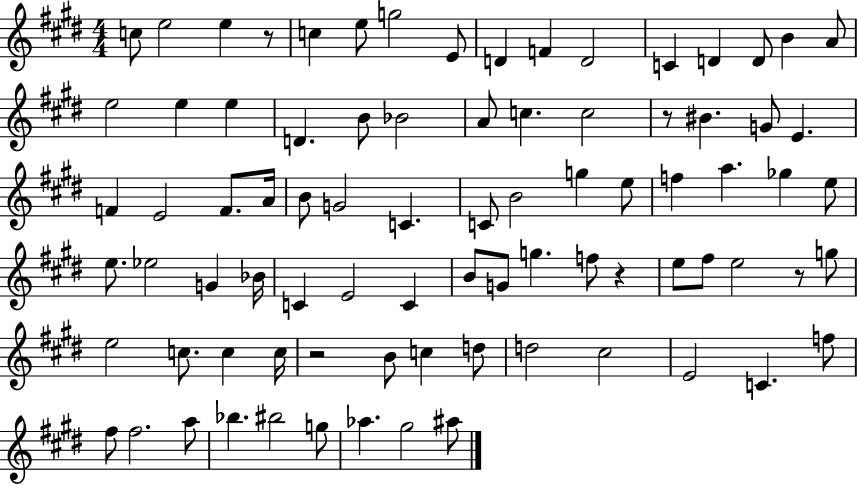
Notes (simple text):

C5/e E5/h E5/q R/e C5/q E5/e G5/h E4/e D4/q F4/q D4/h C4/q D4/q D4/e B4/q A4/e E5/h E5/q E5/q D4/q. B4/e Bb4/h A4/e C5/q. C5/h R/e B#4/q. G4/e E4/q. F4/q E4/h F4/e. A4/s B4/e G4/h C4/q. C4/e B4/h G5/q E5/e F5/q A5/q. Gb5/q E5/e E5/e. Eb5/h G4/q Bb4/s C4/q E4/h C4/q B4/e G4/e G5/q. F5/e R/q E5/e F#5/e E5/h R/e G5/e E5/h C5/e. C5/q C5/s R/h B4/e C5/q D5/e D5/h C#5/h E4/h C4/q. F5/e F#5/e F#5/h. A5/e Bb5/q. B#5/h G5/e Ab5/q. G#5/h A#5/e